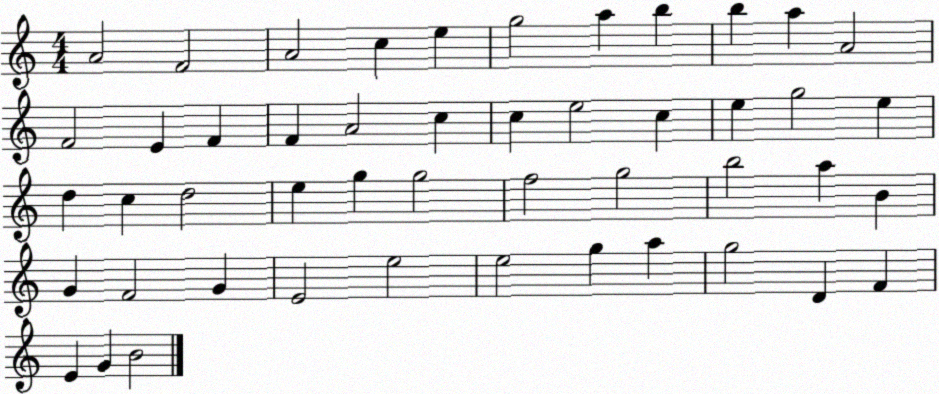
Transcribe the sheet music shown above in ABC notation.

X:1
T:
M:4/4
L:1/8
K:C
A4 F4 | A4 c2 e2 | g4 a2 b2 | b2 a2 A4 |
F4 E2 F2 | F2 A4 c2 | c2 e4 c2 | e2 g4 e2 |
d2 c2 d4 | e2 g2 g4 | f4 g4 | b4 a2 B2 |
G2 F4 G2 | E4 e4 | e4 g2 a2 | g4 D2 F2 |
E2 G2 B4 |]